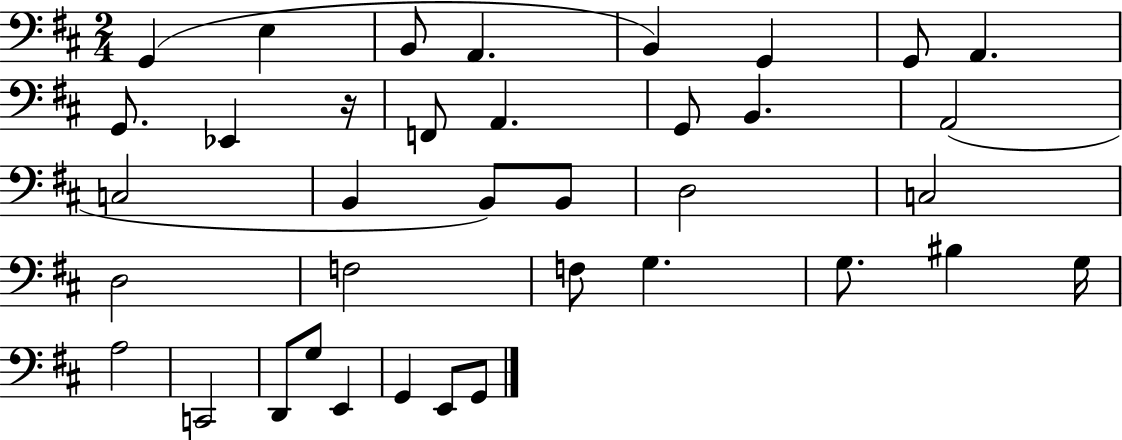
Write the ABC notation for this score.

X:1
T:
M:2/4
L:1/8
K:D clef=bass
(G,,2 E,2 | B,, A,,3 | B,,2) G,,2 | G,, A,,3 |
G,,3/2 _E,,2 z/2 | =F,, A,,3 | G,, B,,3 | (A,,4 |
=C,4 | B,,2 B,,) B,, | D,4 | =C,4 |
D,4 | =F,4 | =F, G,3 | G,3/2 ^B,2 G,/2 |
A,4 | =C,,4 | D,, G, E,,2 | G,,2 E,, G,, |]